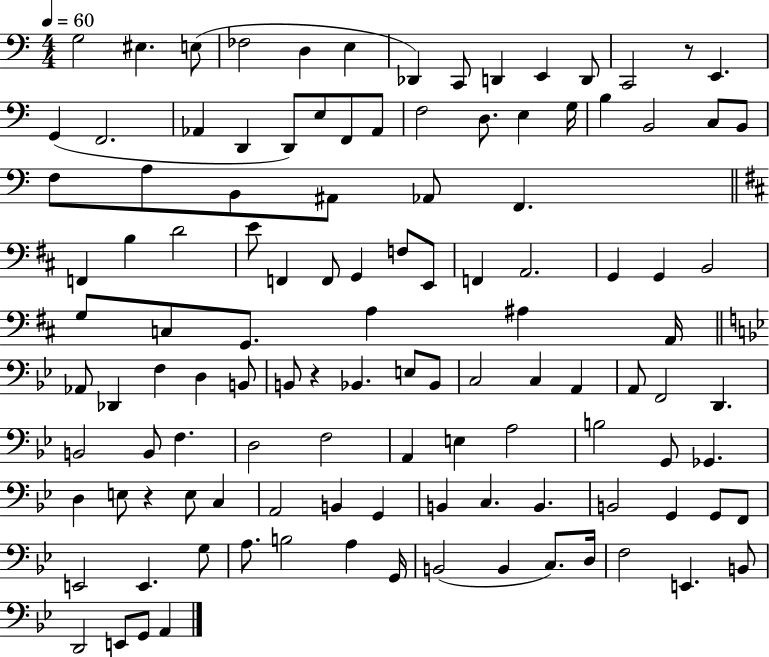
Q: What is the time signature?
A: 4/4